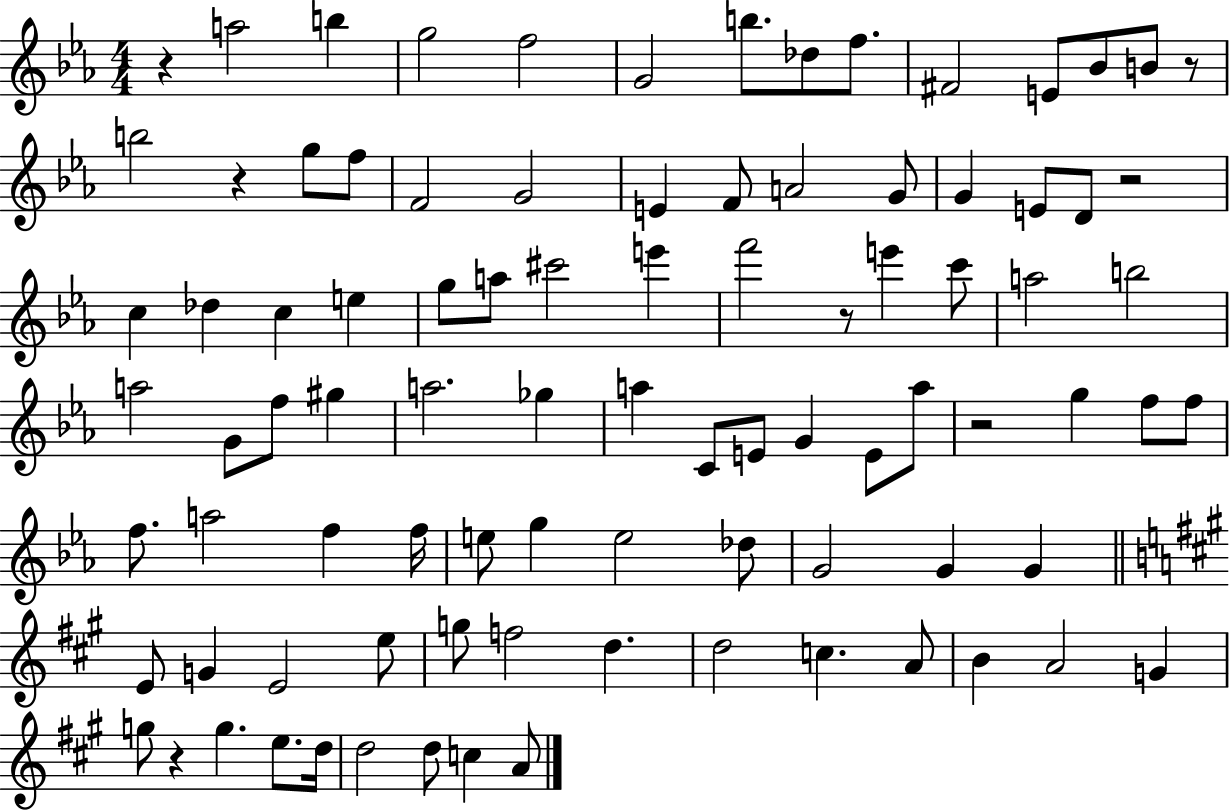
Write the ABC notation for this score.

X:1
T:
M:4/4
L:1/8
K:Eb
z2 =a4 =b2 | g4 f4 | G4 =b3/2 _d f3/2 | ^F4 =E B =B z |
=b4 z2 g f | F4 G4 | =E2 F =A4 G | G2 =E D z4 |
c2 _d2 c2 =e2 | g =a ^c'4 =e'2 | f'4 z =e'2 c' | =a4 =b4 |
=a4 G f ^g2 | =a6 _g2 | =a2 C =E G2 =E =a | z4 g2 f f |
f3/2 =a4 f2 f/2 | =e g2 =e4 _d | G4 G2 G2 ||
K:A
E =G2 E4 e | =g =f4 d3 | d4 =c3 A | B2 A4 =G2 |
=g z2 =g3 e3/2 d/2 | d4 d =c2 A |]